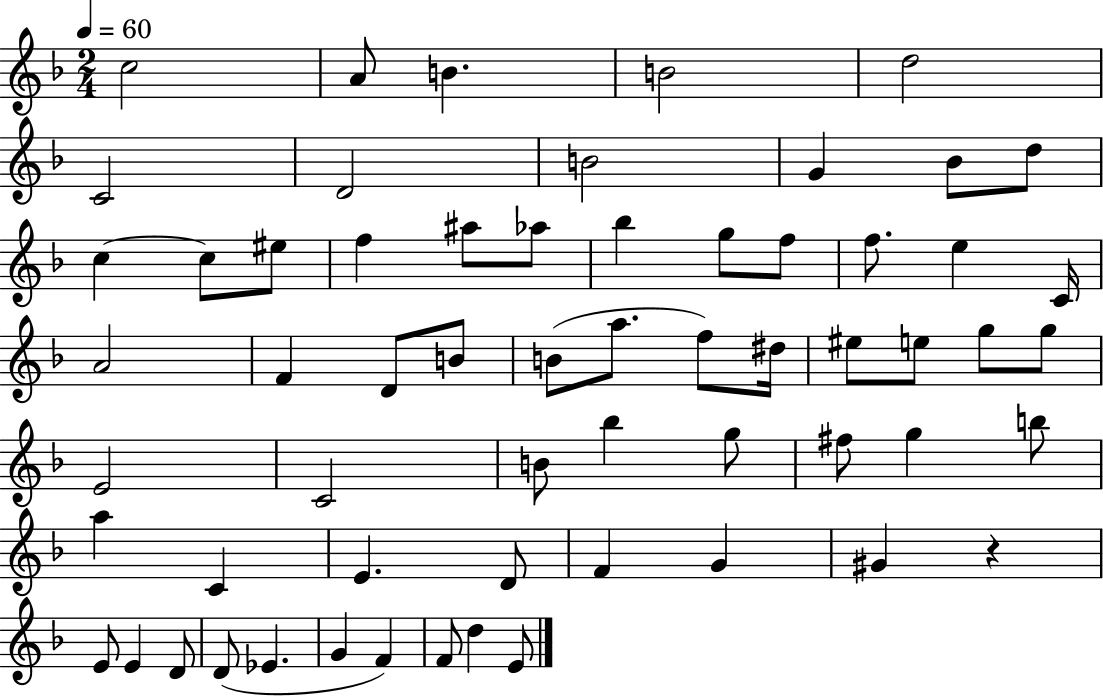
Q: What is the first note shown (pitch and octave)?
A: C5